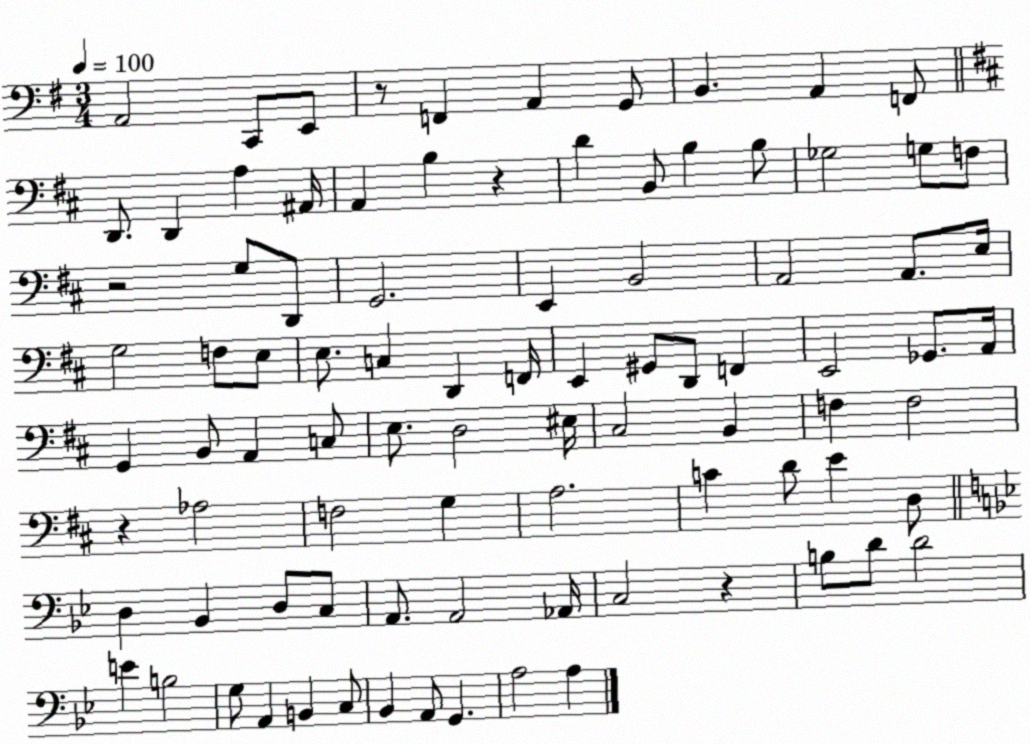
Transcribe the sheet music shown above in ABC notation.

X:1
T:
M:3/4
L:1/8
Q:1/4=100
K:G clef=bass
A,,4 C,, E,, | z =F,,2 A,,2 G,, | B,,3 A,,2 =F,, ||
K:D clef=bass
D,,3/2 D,,2 A,2 ^A,,/2 | A,,2 B,2 z2 | D2 B,, B,2 B, | _G,4 =G, =F, |
z4 G, D,, | G,,6 | E,,2 B,,4 | A,,4 A,,3/2 E,/2 |
G,4 =F, E, | E,3/2 =C,2 D,,2 =F,,/2 | E,,2 ^G,, D,, =F,,2 | E,,4 _G,,3/2 A,,/2 |
G,,2 B,, A,,2 =C, | E,3/2 D,4 ^E,/2 | C,4 B,,2 | =F,2 =F,4 |
z2 _A,4 | =F,4 G,2 | A,6 | =C2 D E2 D, ||
K:Bb clef=bass
D,2 B,,2 D, C, | A,,3/2 A,,4 _A,,/2 | C,4 z2 | =B, D D4 |
=E2 =B,4 | G, A,,2 =B,,2 C, | B,,2 A,, G,,3 | A,4 A,2 |]